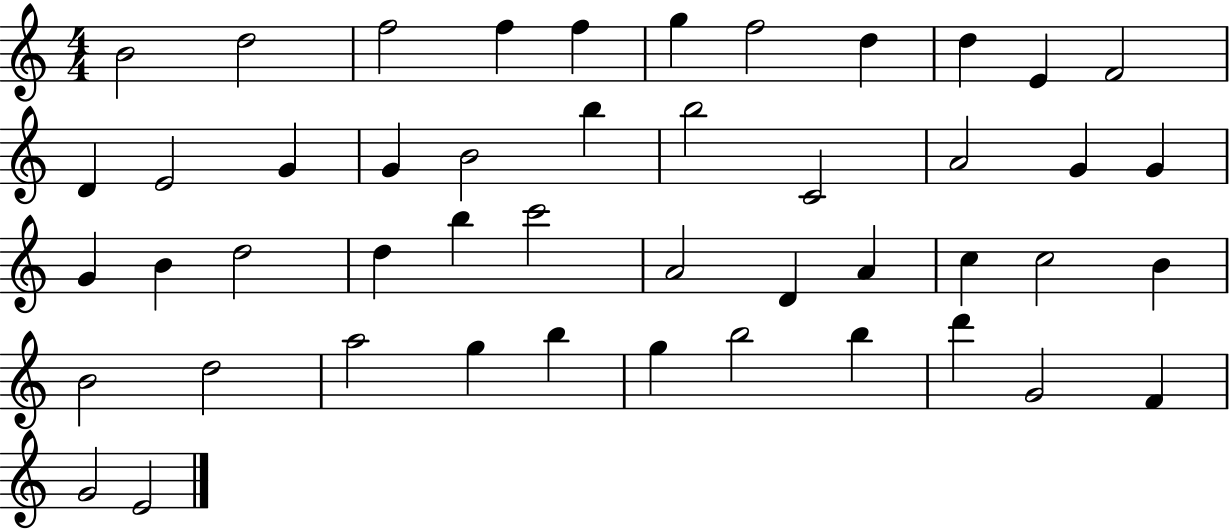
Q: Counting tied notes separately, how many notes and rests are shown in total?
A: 47